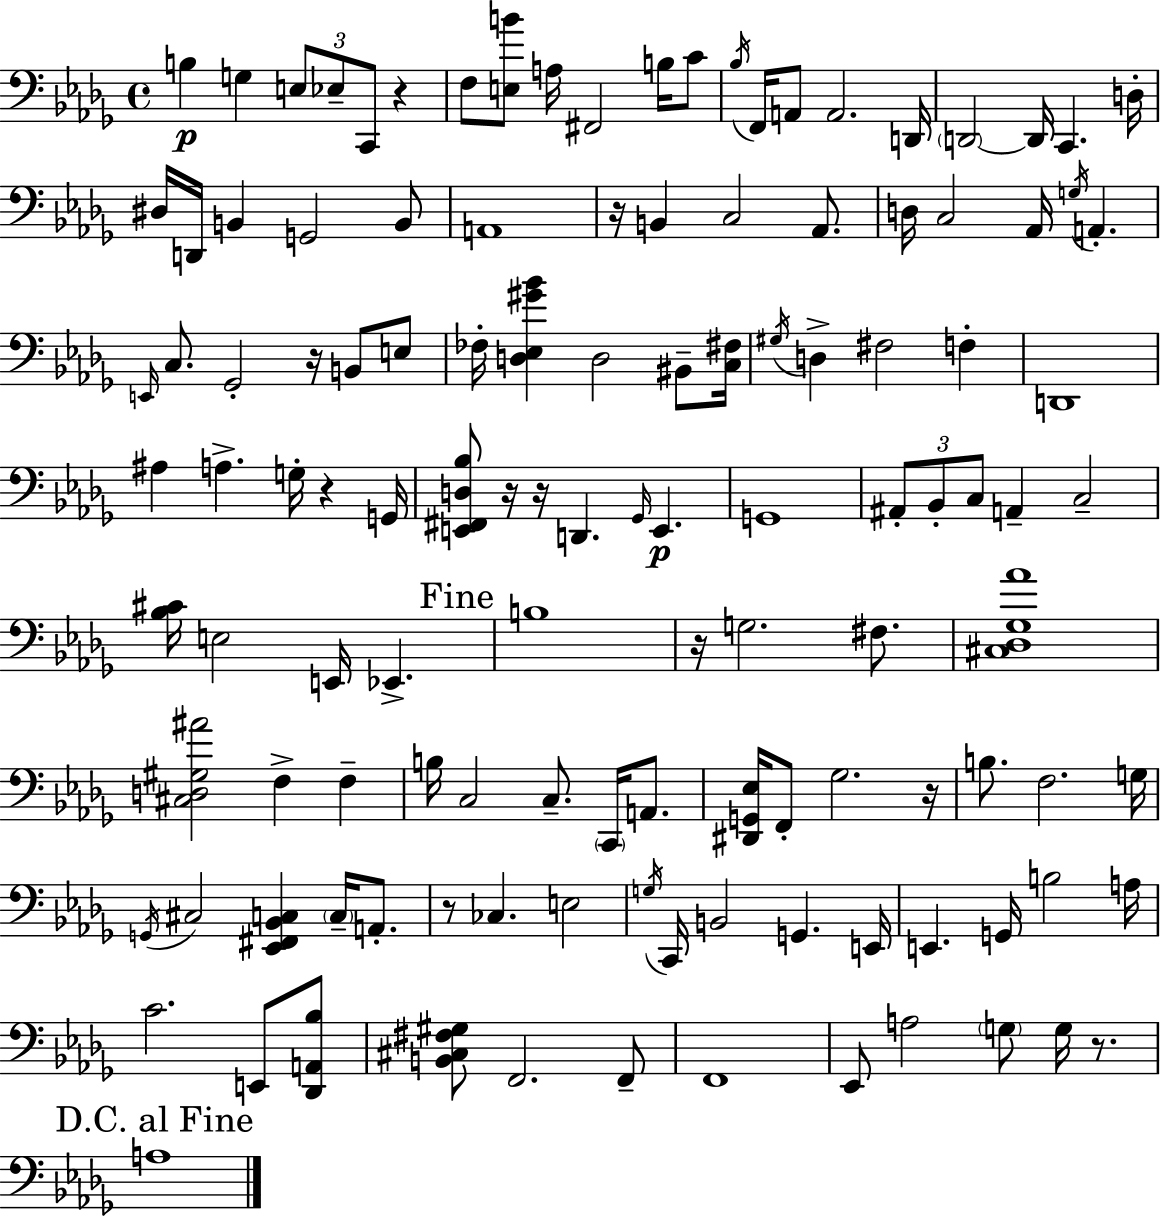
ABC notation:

X:1
T:
M:C
L:1/8
K:Bbm clef=bass
!p!=B,2 =G,2 (3=E, !tenuto!_E, C,, z2 | F, [=E,=B] =A,/2 ^F,,4 =B,/2 C | {/B,/2} F,,/2 =A,, =A,,6 =D,,/2 | =D,,4- =D,,/2 C,,3 .=D,/2 |
^D,/2 =D,,/2 =B,,2 =G,,4 =B,, | =A,,8 | z/2 =B,,2 C,4 A,,3/2 | =D,/2 C,4 A,,/2 {/=G,/2} .=A,,3 |
{=E,,/2} C,3/2 .G,,4 z/2 =B,, =E, | ._F,/2 [=D,E,^GB]2 =D,4 !tenuto!^B,, [C,^F,]/2 | {/^G,/2} !accent!=D,2 ^F,4 .=F,2 | =D,,8 |
^A,2 !accent!=A,3 .=G,/2 z2 =G,,/2 | [=E,,^F,,=D,B,] z/2 z/2 =D,,3 {G,,/2} !p!=E,,3 | =G,,8 | (3.^A,, .B,, C, !tenuto!=A,,2 !tenuto!C,4 |
[B,^C]/2 =E,4 =E,,/2 !accent!_E,,3 "^Fine"| =B,8 | z/2 =G,6 ^F,3/2 | [^C,D,G,A]8 |
[^C,=D,^G,^A]4 !accent!F,2 !tenuto!F,2 | =B,/2 C,4 !tenuto!C,3/2 C,,/2 =A,,3/2 | [^D,,=G,,E,]/2 .F,, _G,6 z/2 | =B,3/2 F,6 =G,/2 |
{/=G,,/2} ^C,4 [E,,^F,,B,,=C,]2 !tenuto!=C,/2 .=A,,3/2 | z _C,3 =E,4 | {/=G,/2} C,,/2 =B,,4 =G,,3 =E,,/2 | =E,,3 =G,,/2 =B,4 =A,/2 |
C6 =E,, [D,,=A,,B,] | [=B,,^C,^F,^G,] =F,,6 !tenuto!=F,, | F,,8 | E,, =A,4 =G, =G,/2 z3/2 |
=A,8 "^D.C. al Fine"|]